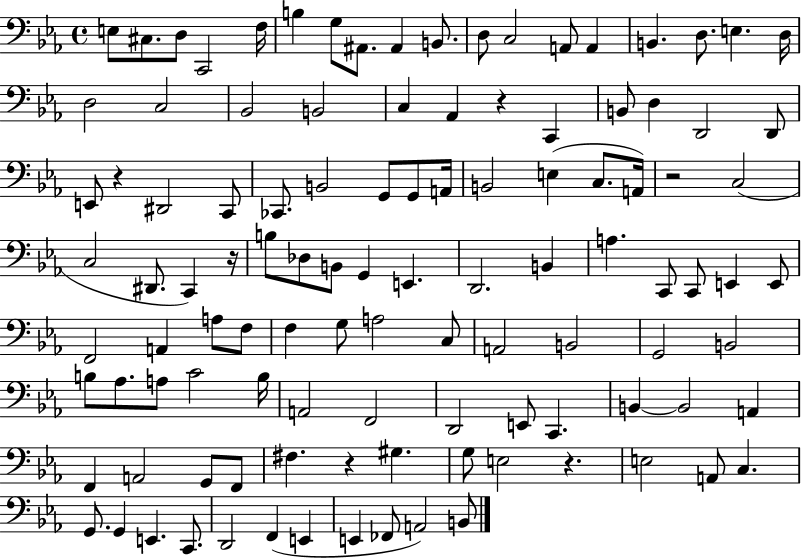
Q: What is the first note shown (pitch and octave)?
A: E3